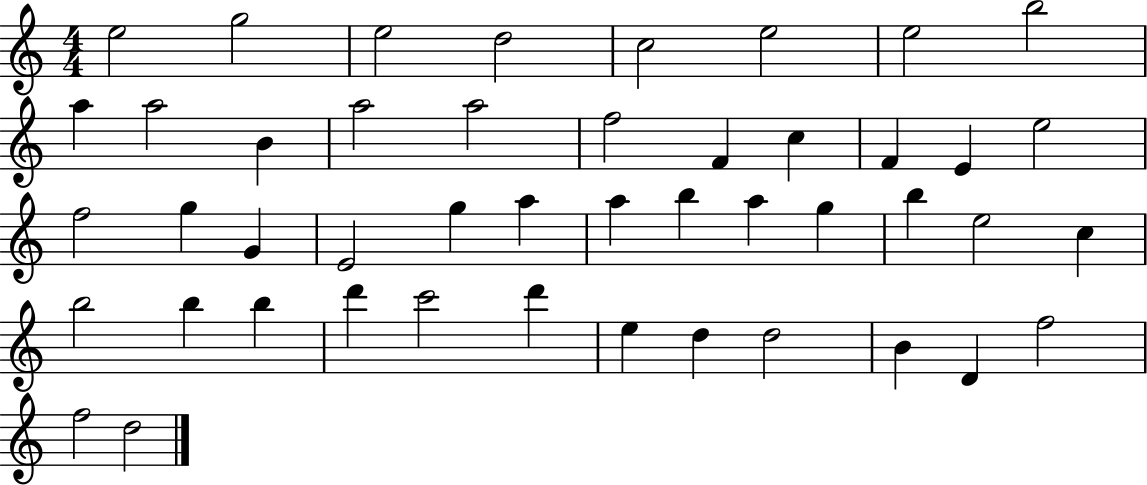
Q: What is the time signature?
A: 4/4